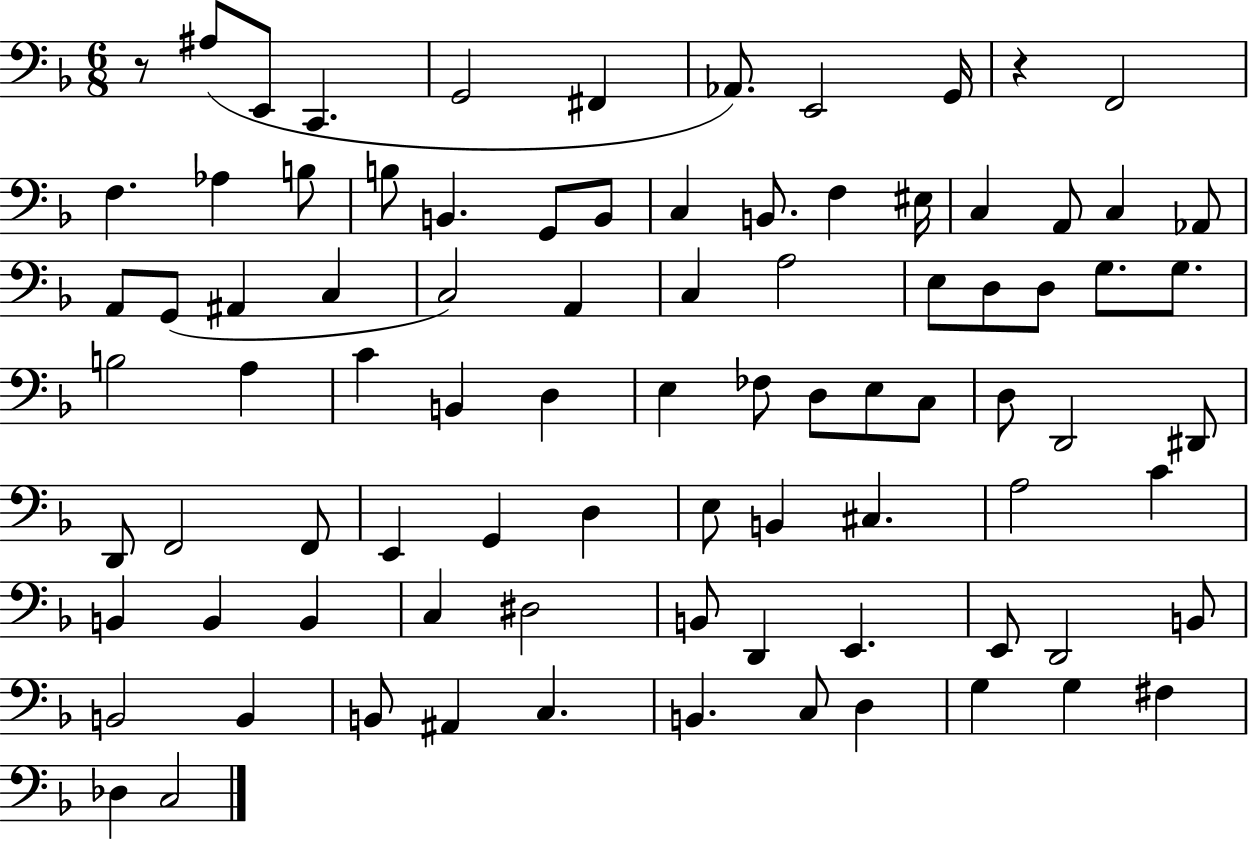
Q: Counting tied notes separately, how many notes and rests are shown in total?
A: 87